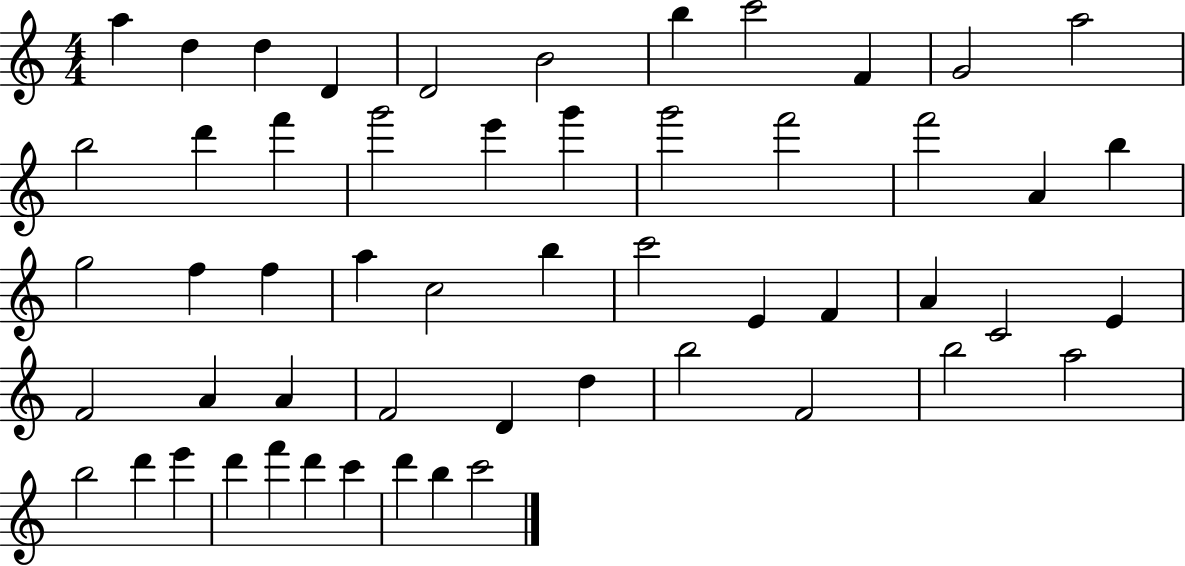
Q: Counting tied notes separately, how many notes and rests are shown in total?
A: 54